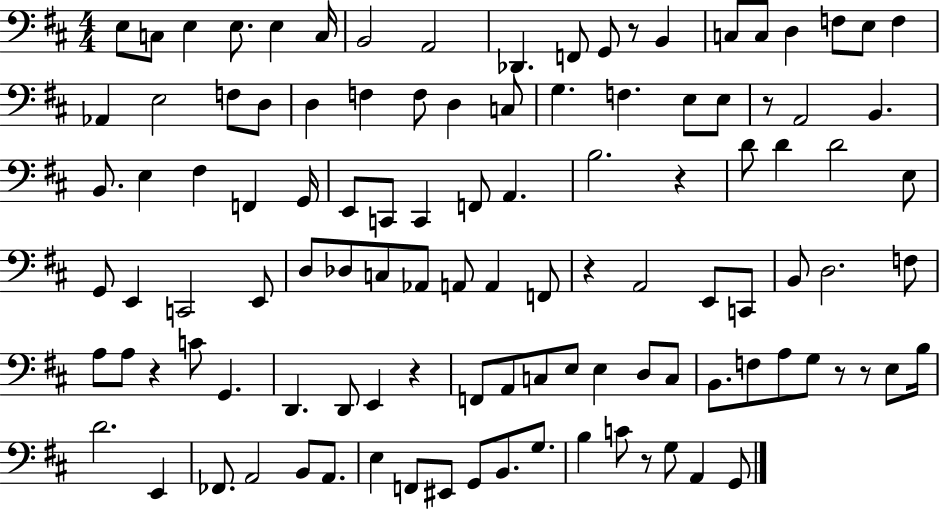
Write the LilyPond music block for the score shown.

{
  \clef bass
  \numericTimeSignature
  \time 4/4
  \key d \major
  e8 c8 e4 e8. e4 c16 | b,2 a,2 | des,4. f,8 g,8 r8 b,4 | c8 c8 d4 f8 e8 f4 | \break aes,4 e2 f8 d8 | d4 f4 f8 d4 c8 | g4. f4. e8 e8 | r8 a,2 b,4. | \break b,8. e4 fis4 f,4 g,16 | e,8 c,8 c,4 f,8 a,4. | b2. r4 | d'8 d'4 d'2 e8 | \break g,8 e,4 c,2 e,8 | d8 des8 c8 aes,8 a,8 a,4 f,8 | r4 a,2 e,8 c,8 | b,8 d2. f8 | \break a8 a8 r4 c'8 g,4. | d,4. d,8 e,4 r4 | f,8 a,8 c8 e8 e4 d8 c8 | b,8. f8 a8 g8 r8 r8 e8 b16 | \break d'2. e,4 | fes,8. a,2 b,8 a,8. | e4 f,8 eis,8 g,8 b,8. g8. | b4 c'8 r8 g8 a,4 g,8 | \break \bar "|."
}